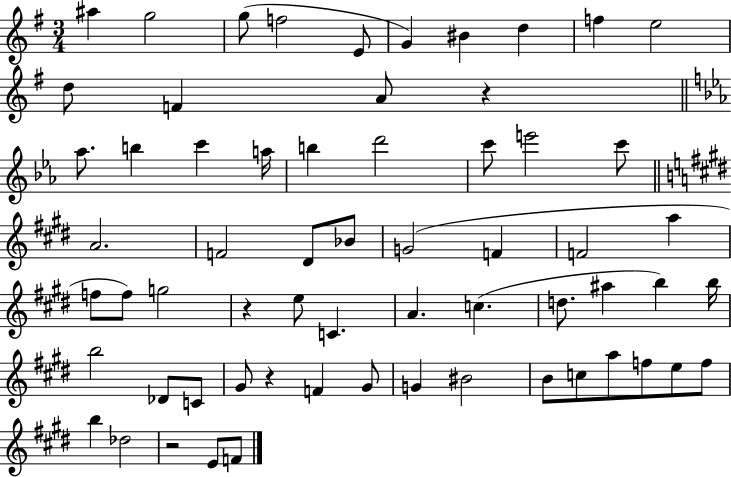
{
  \clef treble
  \numericTimeSignature
  \time 3/4
  \key g \major
  ais''4 g''2 | g''8( f''2 e'8 | g'4) bis'4 d''4 | f''4 e''2 | \break d''8 f'4 a'8 r4 | \bar "||" \break \key ees \major aes''8. b''4 c'''4 a''16 | b''4 d'''2 | c'''8 e'''2 c'''8 | \bar "||" \break \key e \major a'2. | f'2 dis'8 bes'8 | g'2( f'4 | f'2 a''4 | \break f''8 f''8) g''2 | r4 e''8 c'4. | a'4. c''4.( | d''8. ais''4 b''4) b''16 | \break b''2 des'8 c'8 | gis'8 r4 f'4 gis'8 | g'4 bis'2 | b'8 c''8 a''8 f''8 e''8 f''8 | \break b''4 des''2 | r2 e'8 f'8 | \bar "|."
}